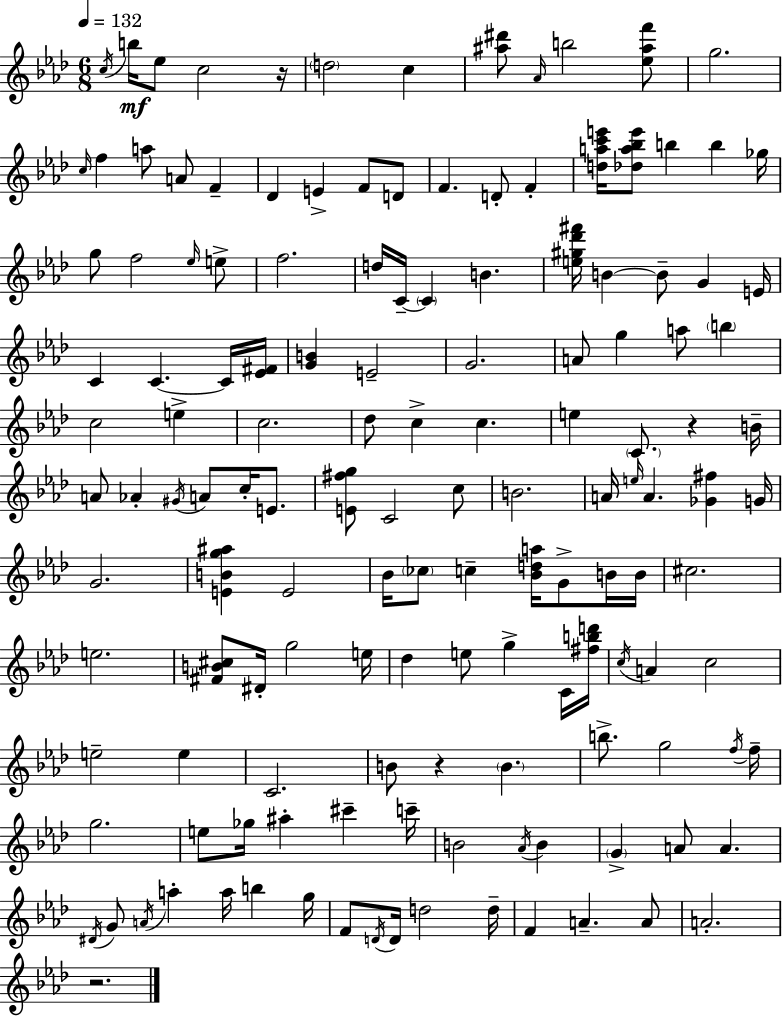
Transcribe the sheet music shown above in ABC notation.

X:1
T:
M:6/8
L:1/8
Q:1/4=132
K:Ab
{/c/2} !mf!=b/2 e c4 z/2 | =d4 c2 | [^a^d'] {_A/2} =b4 [e^af'] | g6 |
{c/2} f2 =a =A !tenuto!F2 | D2 !accent!=E2 F =D | F3 .=D .F2 | [=d=ac'=e']/2 [_d=ab=e'] =b2 =b2 _g/2 |
g f4 {e/2} !accent!=e | f6 | =d/2 !tenuto!C/2- C2 =B3 | [=e^gd'^f']/2 =B2- !tenuto!=B =G2 =E/2 |
C2 C3- C/2 [E^F]/2 | [G=B]2 !tenuto!=E4 | G6 | =A g2 =a =b2 |
c4 !accent!=e2 | c6 | d !accent!c2 c3 | =e2 C3/2 z2 !tenuto!=B/2 |
=A ._A2 {/^G/2} =A .c/2 =E3/2 | [=E^fg] C4 c | =B6 | =A/2 {=e/2} =A3 [_G^f]2 =G/2 |
G6 | [=E=Bg^a]2 =E4 | B/2 _c !tenuto!=c2 [B=d=a]/2 !accent!G =B/2 =B/2 | ^c6 |
=e6 | [^F=B^c] .^D/2 g4 =e/2 | d2 =e !accent!g2 C/2 [^f=b=d']/2 | {/c/2} =A2 c4 |
!tenuto!=e4 =e2 | C6 | =B z2 =B3 | !accent!=b3/2 g4 {/f/2} !tenuto!f/2 |
g6 | =e _g/2 .^a2 !tenuto!^c'2 !tenuto!=c'/2 | =B4 {/A/2} =B2 | !accent!G2 =A =A3 |
{/^D/2} G {/=A/2} .=a2 =a/2 =b2 g/2 | F {/=D/2} =D/2 =d4 !tenuto!=d/2 | F2 !tenuto!=A3 =A | .=A6 |
z6 |]